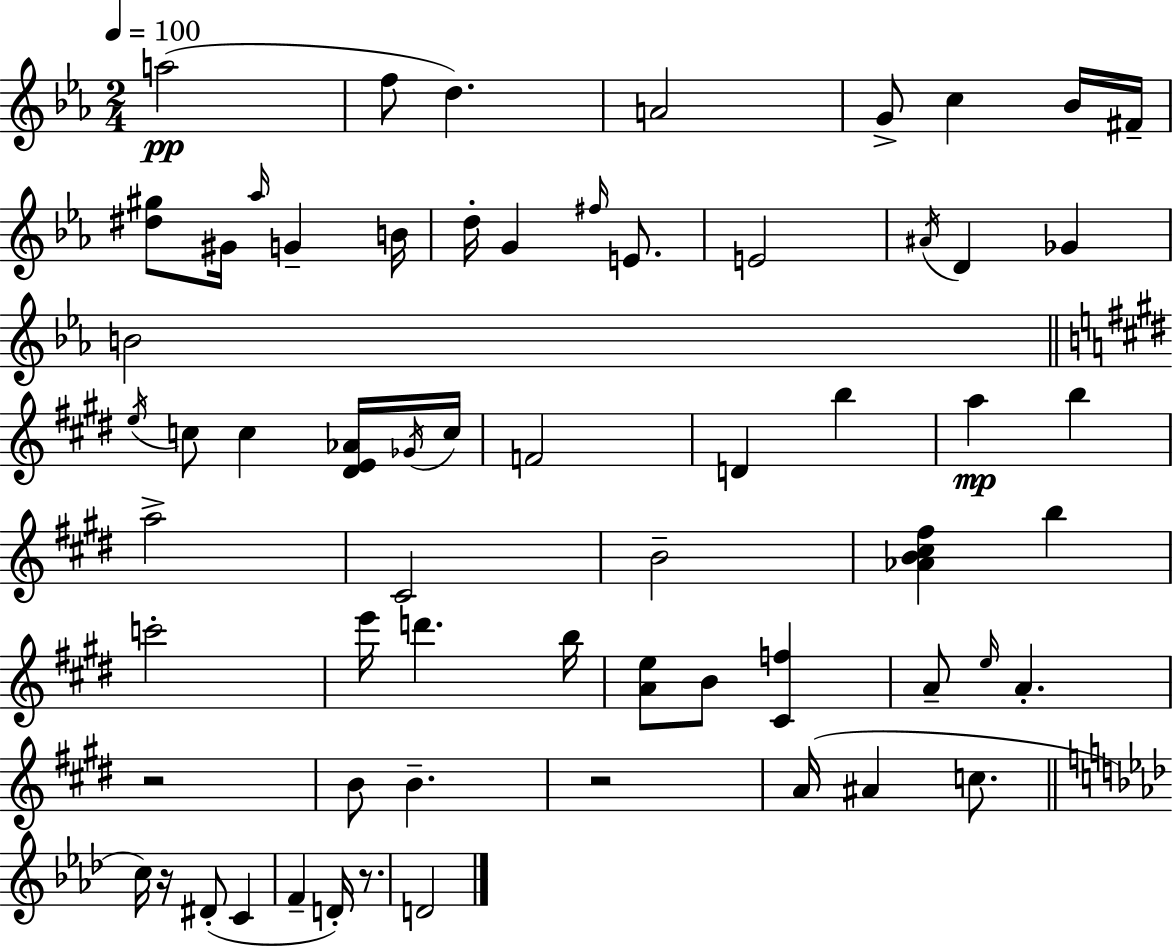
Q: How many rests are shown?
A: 4